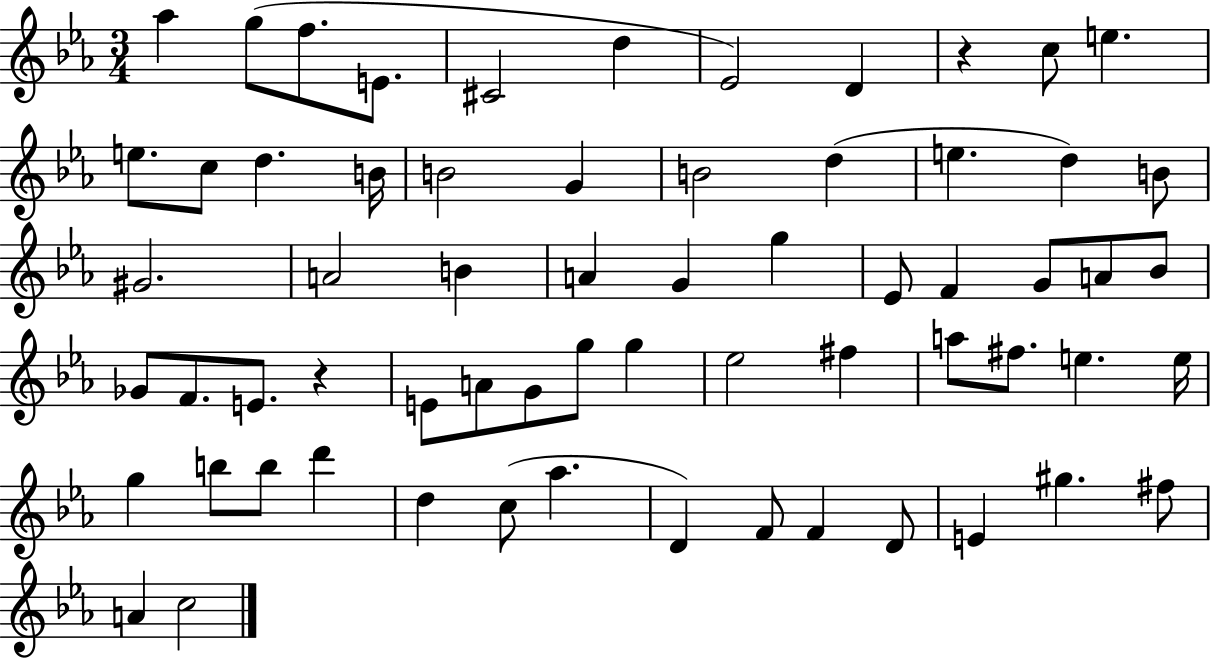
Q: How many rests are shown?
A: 2